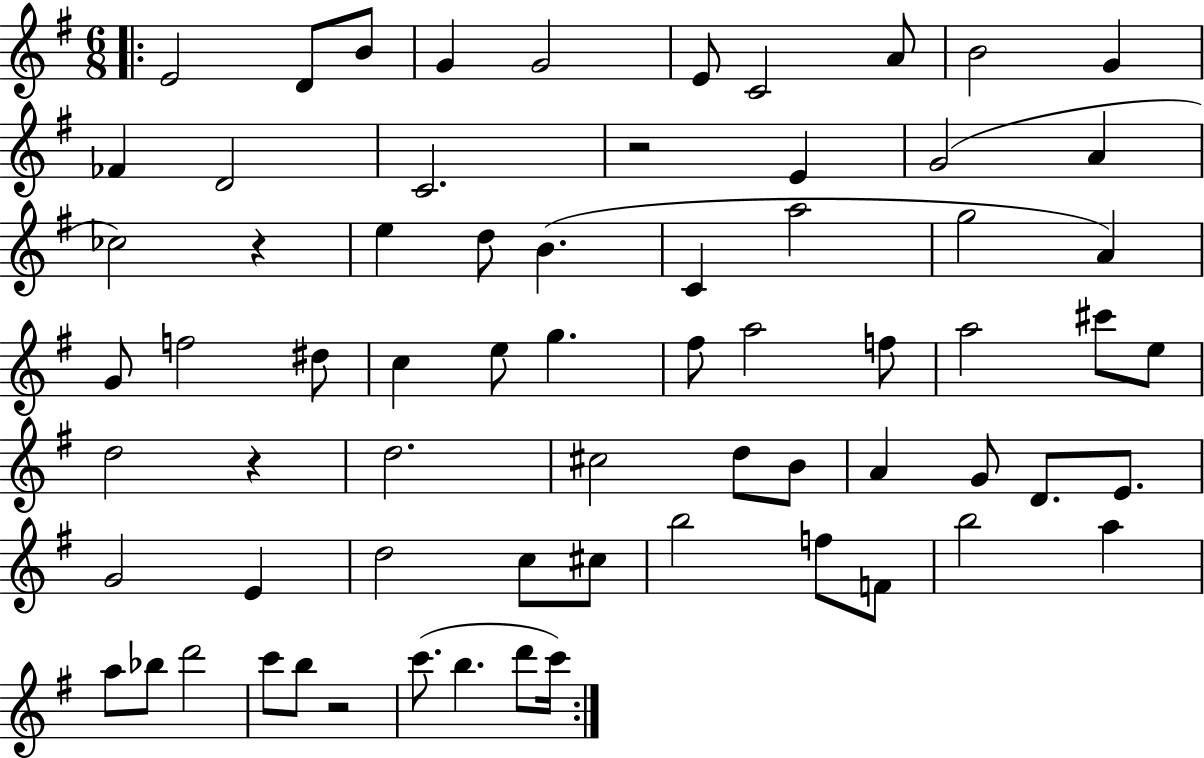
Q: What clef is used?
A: treble